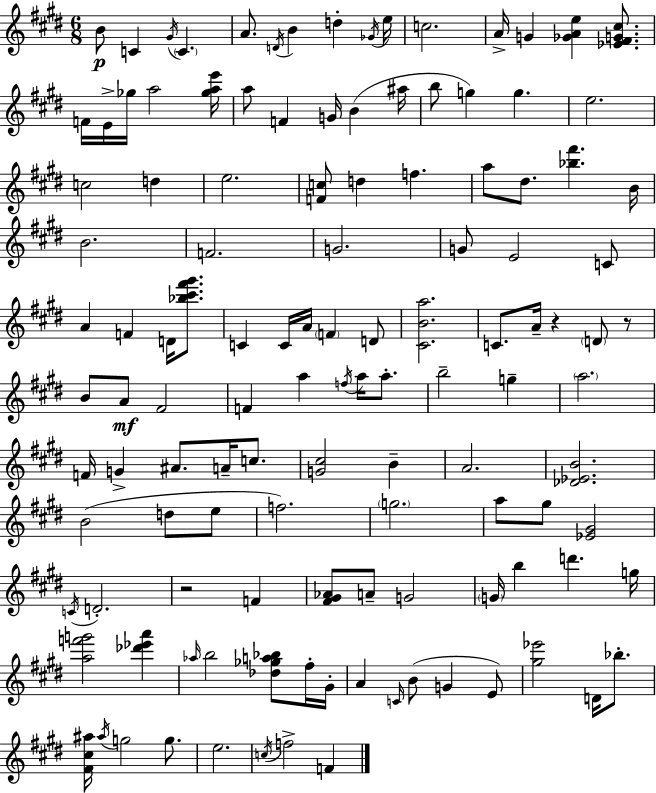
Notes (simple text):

B4/e C4/q {G#4/s} C4/q. A4/e. {D4/s} B4/q D5/q {Gb4/s} E5/s C5/h. A4/s G4/q [Gb4,A4,E5]/q [Eb4,F#4,G4,C#5]/e. F4/s E4/s Gb5/s A5/h [Gb5,A5,E6]/s A5/e F4/q G4/s B4/q A#5/s B5/e G5/q G5/q. E5/h. C5/h D5/q E5/h. [F4,C5]/e D5/q F5/q. A5/e D#5/e. [Bb5,F#6]/q. B4/s B4/h. F4/h. G4/h. G4/e E4/h C4/e A4/q F4/q D4/s [Bb5,C#6,F#6,G#6]/e. C4/q C4/s A4/s F4/q D4/e [C#4,B4,A5]/h. C4/e. A4/s R/q D4/e R/e B4/e A4/e F#4/h F4/q A5/q {F5/s} A5/s A5/e. B5/h G5/q A5/h. F4/s G4/q A#4/e. A4/s C5/e. [G4,C#5]/h B4/q A4/h. [Db4,Eb4,B4]/h. B4/h D5/e E5/e F5/h. G5/h. A5/e G#5/e [Eb4,G#4]/h {C4/s} D4/h. R/h F4/q [F#4,G#4,Ab4]/e A4/e G4/h G4/s B5/q D6/q. G5/s [A5,F6,G6]/h [Db6,Eb6,A6]/q {Ab5/s} B5/h [Db5,Gb5,A5,Bb5]/e F#5/s G#4/s A4/q {C4/s} B4/e G4/q E4/e [G#5,Eb6]/h D4/s Bb5/e. [F#4,C#5,A#5]/s {A#5/s} G5/h G5/e. E5/h. {C5/s} F5/h F4/q